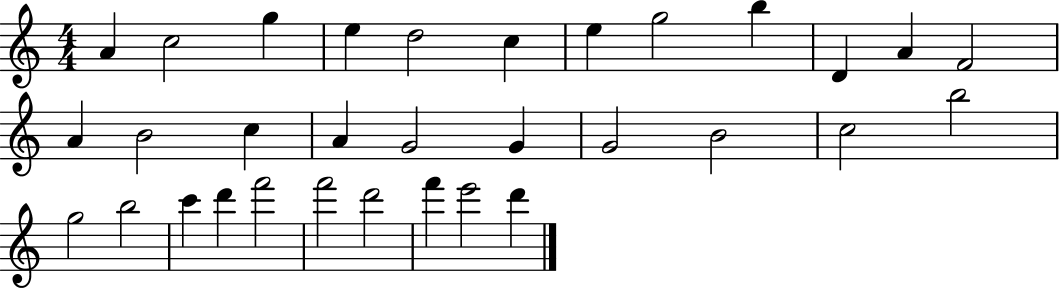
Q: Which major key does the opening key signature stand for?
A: C major